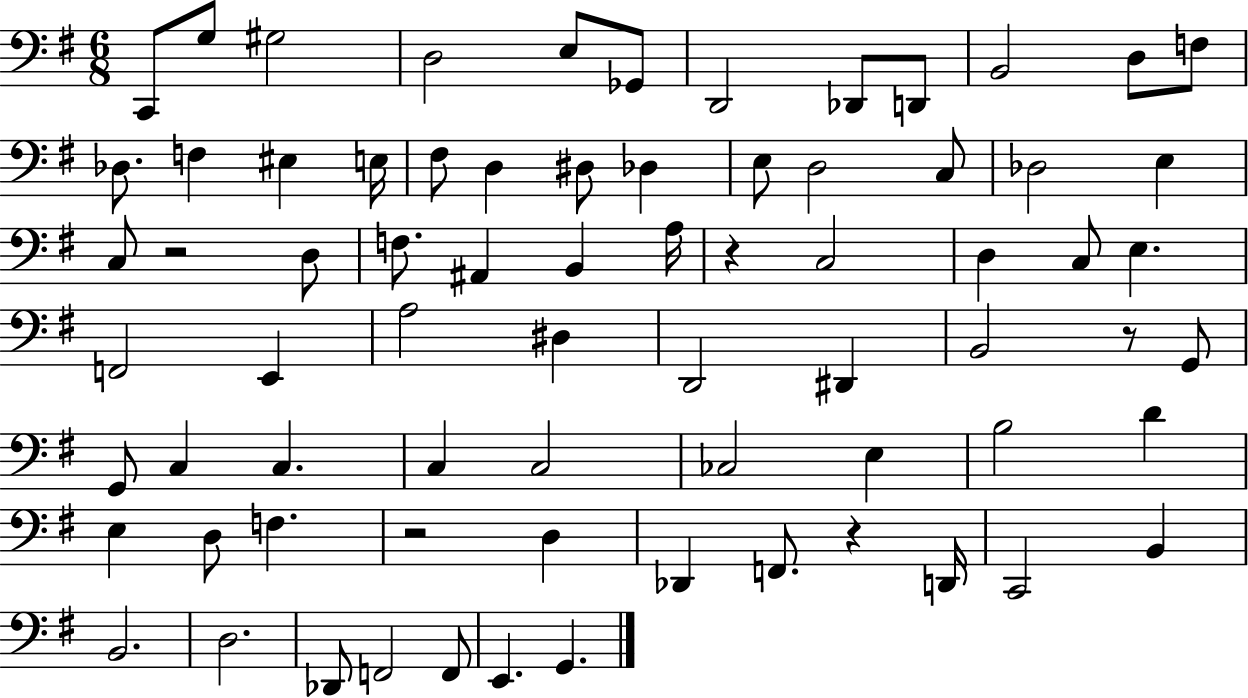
X:1
T:
M:6/8
L:1/8
K:G clef=bass
C,, G, ^G,4 | D,4 E, _G,, | D,,4 _D,, =D,, | B,,4 D, =F, |
_D,3/2 =F,2 ^E,2 =E,/2 | F, D,2 ^D, _D,2 | E, D,4 C, | _D,4 E,2 |
C, z4 D, | =F,3/2 ^A,,2 B,,2 =A,/2 | z2 C,4 | D,2 C, E,3 |
=F,,4 E,,2 | A,4 ^D,2 | D,,4 ^D,,2 | B,,4 z G,, |
G,, C,2 C,3 | C,2 C,4 | _C,4 E,2 | B,4 D2 |
E,2 D, =F,3 | z4 D,2 | _D,,2 =F,,3/2 z2 =D,,/2 | C,,4 B,,2 |
B,,6 | D,6 | _D,, =F,,4 =F,, | E,,3 G,,3 |]